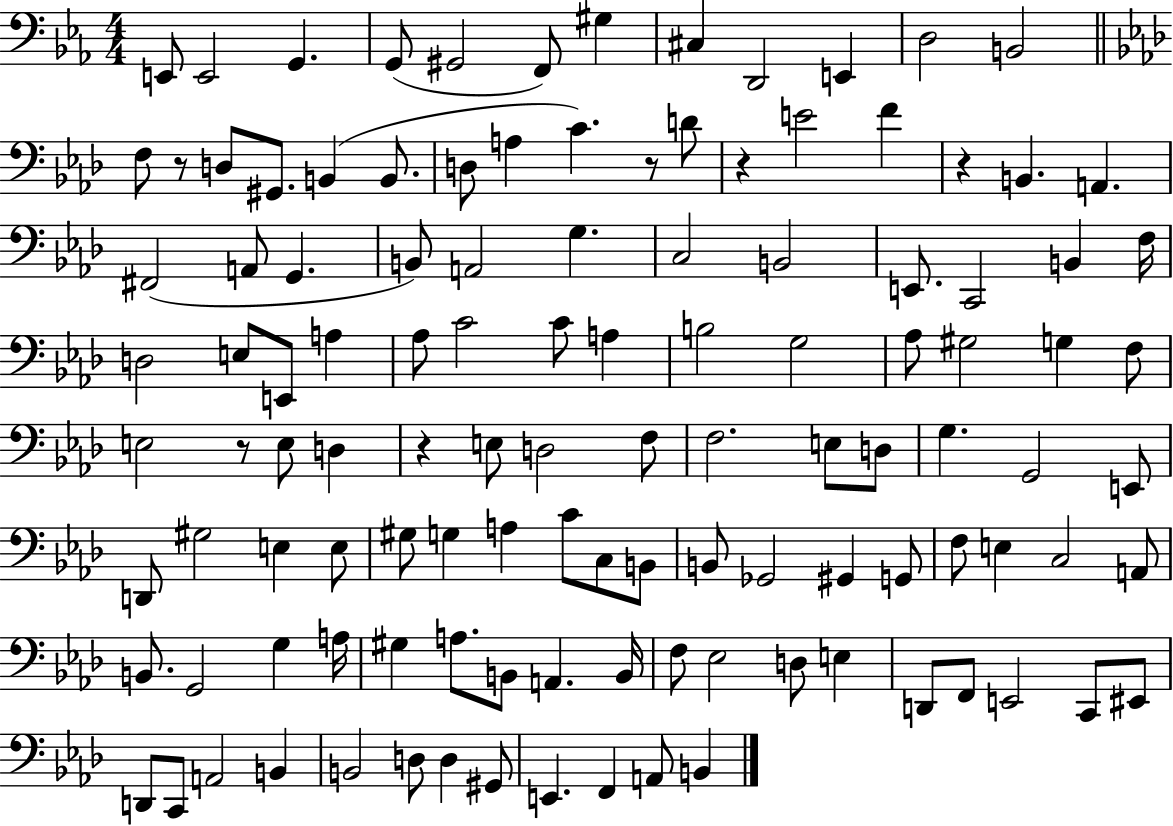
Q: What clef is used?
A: bass